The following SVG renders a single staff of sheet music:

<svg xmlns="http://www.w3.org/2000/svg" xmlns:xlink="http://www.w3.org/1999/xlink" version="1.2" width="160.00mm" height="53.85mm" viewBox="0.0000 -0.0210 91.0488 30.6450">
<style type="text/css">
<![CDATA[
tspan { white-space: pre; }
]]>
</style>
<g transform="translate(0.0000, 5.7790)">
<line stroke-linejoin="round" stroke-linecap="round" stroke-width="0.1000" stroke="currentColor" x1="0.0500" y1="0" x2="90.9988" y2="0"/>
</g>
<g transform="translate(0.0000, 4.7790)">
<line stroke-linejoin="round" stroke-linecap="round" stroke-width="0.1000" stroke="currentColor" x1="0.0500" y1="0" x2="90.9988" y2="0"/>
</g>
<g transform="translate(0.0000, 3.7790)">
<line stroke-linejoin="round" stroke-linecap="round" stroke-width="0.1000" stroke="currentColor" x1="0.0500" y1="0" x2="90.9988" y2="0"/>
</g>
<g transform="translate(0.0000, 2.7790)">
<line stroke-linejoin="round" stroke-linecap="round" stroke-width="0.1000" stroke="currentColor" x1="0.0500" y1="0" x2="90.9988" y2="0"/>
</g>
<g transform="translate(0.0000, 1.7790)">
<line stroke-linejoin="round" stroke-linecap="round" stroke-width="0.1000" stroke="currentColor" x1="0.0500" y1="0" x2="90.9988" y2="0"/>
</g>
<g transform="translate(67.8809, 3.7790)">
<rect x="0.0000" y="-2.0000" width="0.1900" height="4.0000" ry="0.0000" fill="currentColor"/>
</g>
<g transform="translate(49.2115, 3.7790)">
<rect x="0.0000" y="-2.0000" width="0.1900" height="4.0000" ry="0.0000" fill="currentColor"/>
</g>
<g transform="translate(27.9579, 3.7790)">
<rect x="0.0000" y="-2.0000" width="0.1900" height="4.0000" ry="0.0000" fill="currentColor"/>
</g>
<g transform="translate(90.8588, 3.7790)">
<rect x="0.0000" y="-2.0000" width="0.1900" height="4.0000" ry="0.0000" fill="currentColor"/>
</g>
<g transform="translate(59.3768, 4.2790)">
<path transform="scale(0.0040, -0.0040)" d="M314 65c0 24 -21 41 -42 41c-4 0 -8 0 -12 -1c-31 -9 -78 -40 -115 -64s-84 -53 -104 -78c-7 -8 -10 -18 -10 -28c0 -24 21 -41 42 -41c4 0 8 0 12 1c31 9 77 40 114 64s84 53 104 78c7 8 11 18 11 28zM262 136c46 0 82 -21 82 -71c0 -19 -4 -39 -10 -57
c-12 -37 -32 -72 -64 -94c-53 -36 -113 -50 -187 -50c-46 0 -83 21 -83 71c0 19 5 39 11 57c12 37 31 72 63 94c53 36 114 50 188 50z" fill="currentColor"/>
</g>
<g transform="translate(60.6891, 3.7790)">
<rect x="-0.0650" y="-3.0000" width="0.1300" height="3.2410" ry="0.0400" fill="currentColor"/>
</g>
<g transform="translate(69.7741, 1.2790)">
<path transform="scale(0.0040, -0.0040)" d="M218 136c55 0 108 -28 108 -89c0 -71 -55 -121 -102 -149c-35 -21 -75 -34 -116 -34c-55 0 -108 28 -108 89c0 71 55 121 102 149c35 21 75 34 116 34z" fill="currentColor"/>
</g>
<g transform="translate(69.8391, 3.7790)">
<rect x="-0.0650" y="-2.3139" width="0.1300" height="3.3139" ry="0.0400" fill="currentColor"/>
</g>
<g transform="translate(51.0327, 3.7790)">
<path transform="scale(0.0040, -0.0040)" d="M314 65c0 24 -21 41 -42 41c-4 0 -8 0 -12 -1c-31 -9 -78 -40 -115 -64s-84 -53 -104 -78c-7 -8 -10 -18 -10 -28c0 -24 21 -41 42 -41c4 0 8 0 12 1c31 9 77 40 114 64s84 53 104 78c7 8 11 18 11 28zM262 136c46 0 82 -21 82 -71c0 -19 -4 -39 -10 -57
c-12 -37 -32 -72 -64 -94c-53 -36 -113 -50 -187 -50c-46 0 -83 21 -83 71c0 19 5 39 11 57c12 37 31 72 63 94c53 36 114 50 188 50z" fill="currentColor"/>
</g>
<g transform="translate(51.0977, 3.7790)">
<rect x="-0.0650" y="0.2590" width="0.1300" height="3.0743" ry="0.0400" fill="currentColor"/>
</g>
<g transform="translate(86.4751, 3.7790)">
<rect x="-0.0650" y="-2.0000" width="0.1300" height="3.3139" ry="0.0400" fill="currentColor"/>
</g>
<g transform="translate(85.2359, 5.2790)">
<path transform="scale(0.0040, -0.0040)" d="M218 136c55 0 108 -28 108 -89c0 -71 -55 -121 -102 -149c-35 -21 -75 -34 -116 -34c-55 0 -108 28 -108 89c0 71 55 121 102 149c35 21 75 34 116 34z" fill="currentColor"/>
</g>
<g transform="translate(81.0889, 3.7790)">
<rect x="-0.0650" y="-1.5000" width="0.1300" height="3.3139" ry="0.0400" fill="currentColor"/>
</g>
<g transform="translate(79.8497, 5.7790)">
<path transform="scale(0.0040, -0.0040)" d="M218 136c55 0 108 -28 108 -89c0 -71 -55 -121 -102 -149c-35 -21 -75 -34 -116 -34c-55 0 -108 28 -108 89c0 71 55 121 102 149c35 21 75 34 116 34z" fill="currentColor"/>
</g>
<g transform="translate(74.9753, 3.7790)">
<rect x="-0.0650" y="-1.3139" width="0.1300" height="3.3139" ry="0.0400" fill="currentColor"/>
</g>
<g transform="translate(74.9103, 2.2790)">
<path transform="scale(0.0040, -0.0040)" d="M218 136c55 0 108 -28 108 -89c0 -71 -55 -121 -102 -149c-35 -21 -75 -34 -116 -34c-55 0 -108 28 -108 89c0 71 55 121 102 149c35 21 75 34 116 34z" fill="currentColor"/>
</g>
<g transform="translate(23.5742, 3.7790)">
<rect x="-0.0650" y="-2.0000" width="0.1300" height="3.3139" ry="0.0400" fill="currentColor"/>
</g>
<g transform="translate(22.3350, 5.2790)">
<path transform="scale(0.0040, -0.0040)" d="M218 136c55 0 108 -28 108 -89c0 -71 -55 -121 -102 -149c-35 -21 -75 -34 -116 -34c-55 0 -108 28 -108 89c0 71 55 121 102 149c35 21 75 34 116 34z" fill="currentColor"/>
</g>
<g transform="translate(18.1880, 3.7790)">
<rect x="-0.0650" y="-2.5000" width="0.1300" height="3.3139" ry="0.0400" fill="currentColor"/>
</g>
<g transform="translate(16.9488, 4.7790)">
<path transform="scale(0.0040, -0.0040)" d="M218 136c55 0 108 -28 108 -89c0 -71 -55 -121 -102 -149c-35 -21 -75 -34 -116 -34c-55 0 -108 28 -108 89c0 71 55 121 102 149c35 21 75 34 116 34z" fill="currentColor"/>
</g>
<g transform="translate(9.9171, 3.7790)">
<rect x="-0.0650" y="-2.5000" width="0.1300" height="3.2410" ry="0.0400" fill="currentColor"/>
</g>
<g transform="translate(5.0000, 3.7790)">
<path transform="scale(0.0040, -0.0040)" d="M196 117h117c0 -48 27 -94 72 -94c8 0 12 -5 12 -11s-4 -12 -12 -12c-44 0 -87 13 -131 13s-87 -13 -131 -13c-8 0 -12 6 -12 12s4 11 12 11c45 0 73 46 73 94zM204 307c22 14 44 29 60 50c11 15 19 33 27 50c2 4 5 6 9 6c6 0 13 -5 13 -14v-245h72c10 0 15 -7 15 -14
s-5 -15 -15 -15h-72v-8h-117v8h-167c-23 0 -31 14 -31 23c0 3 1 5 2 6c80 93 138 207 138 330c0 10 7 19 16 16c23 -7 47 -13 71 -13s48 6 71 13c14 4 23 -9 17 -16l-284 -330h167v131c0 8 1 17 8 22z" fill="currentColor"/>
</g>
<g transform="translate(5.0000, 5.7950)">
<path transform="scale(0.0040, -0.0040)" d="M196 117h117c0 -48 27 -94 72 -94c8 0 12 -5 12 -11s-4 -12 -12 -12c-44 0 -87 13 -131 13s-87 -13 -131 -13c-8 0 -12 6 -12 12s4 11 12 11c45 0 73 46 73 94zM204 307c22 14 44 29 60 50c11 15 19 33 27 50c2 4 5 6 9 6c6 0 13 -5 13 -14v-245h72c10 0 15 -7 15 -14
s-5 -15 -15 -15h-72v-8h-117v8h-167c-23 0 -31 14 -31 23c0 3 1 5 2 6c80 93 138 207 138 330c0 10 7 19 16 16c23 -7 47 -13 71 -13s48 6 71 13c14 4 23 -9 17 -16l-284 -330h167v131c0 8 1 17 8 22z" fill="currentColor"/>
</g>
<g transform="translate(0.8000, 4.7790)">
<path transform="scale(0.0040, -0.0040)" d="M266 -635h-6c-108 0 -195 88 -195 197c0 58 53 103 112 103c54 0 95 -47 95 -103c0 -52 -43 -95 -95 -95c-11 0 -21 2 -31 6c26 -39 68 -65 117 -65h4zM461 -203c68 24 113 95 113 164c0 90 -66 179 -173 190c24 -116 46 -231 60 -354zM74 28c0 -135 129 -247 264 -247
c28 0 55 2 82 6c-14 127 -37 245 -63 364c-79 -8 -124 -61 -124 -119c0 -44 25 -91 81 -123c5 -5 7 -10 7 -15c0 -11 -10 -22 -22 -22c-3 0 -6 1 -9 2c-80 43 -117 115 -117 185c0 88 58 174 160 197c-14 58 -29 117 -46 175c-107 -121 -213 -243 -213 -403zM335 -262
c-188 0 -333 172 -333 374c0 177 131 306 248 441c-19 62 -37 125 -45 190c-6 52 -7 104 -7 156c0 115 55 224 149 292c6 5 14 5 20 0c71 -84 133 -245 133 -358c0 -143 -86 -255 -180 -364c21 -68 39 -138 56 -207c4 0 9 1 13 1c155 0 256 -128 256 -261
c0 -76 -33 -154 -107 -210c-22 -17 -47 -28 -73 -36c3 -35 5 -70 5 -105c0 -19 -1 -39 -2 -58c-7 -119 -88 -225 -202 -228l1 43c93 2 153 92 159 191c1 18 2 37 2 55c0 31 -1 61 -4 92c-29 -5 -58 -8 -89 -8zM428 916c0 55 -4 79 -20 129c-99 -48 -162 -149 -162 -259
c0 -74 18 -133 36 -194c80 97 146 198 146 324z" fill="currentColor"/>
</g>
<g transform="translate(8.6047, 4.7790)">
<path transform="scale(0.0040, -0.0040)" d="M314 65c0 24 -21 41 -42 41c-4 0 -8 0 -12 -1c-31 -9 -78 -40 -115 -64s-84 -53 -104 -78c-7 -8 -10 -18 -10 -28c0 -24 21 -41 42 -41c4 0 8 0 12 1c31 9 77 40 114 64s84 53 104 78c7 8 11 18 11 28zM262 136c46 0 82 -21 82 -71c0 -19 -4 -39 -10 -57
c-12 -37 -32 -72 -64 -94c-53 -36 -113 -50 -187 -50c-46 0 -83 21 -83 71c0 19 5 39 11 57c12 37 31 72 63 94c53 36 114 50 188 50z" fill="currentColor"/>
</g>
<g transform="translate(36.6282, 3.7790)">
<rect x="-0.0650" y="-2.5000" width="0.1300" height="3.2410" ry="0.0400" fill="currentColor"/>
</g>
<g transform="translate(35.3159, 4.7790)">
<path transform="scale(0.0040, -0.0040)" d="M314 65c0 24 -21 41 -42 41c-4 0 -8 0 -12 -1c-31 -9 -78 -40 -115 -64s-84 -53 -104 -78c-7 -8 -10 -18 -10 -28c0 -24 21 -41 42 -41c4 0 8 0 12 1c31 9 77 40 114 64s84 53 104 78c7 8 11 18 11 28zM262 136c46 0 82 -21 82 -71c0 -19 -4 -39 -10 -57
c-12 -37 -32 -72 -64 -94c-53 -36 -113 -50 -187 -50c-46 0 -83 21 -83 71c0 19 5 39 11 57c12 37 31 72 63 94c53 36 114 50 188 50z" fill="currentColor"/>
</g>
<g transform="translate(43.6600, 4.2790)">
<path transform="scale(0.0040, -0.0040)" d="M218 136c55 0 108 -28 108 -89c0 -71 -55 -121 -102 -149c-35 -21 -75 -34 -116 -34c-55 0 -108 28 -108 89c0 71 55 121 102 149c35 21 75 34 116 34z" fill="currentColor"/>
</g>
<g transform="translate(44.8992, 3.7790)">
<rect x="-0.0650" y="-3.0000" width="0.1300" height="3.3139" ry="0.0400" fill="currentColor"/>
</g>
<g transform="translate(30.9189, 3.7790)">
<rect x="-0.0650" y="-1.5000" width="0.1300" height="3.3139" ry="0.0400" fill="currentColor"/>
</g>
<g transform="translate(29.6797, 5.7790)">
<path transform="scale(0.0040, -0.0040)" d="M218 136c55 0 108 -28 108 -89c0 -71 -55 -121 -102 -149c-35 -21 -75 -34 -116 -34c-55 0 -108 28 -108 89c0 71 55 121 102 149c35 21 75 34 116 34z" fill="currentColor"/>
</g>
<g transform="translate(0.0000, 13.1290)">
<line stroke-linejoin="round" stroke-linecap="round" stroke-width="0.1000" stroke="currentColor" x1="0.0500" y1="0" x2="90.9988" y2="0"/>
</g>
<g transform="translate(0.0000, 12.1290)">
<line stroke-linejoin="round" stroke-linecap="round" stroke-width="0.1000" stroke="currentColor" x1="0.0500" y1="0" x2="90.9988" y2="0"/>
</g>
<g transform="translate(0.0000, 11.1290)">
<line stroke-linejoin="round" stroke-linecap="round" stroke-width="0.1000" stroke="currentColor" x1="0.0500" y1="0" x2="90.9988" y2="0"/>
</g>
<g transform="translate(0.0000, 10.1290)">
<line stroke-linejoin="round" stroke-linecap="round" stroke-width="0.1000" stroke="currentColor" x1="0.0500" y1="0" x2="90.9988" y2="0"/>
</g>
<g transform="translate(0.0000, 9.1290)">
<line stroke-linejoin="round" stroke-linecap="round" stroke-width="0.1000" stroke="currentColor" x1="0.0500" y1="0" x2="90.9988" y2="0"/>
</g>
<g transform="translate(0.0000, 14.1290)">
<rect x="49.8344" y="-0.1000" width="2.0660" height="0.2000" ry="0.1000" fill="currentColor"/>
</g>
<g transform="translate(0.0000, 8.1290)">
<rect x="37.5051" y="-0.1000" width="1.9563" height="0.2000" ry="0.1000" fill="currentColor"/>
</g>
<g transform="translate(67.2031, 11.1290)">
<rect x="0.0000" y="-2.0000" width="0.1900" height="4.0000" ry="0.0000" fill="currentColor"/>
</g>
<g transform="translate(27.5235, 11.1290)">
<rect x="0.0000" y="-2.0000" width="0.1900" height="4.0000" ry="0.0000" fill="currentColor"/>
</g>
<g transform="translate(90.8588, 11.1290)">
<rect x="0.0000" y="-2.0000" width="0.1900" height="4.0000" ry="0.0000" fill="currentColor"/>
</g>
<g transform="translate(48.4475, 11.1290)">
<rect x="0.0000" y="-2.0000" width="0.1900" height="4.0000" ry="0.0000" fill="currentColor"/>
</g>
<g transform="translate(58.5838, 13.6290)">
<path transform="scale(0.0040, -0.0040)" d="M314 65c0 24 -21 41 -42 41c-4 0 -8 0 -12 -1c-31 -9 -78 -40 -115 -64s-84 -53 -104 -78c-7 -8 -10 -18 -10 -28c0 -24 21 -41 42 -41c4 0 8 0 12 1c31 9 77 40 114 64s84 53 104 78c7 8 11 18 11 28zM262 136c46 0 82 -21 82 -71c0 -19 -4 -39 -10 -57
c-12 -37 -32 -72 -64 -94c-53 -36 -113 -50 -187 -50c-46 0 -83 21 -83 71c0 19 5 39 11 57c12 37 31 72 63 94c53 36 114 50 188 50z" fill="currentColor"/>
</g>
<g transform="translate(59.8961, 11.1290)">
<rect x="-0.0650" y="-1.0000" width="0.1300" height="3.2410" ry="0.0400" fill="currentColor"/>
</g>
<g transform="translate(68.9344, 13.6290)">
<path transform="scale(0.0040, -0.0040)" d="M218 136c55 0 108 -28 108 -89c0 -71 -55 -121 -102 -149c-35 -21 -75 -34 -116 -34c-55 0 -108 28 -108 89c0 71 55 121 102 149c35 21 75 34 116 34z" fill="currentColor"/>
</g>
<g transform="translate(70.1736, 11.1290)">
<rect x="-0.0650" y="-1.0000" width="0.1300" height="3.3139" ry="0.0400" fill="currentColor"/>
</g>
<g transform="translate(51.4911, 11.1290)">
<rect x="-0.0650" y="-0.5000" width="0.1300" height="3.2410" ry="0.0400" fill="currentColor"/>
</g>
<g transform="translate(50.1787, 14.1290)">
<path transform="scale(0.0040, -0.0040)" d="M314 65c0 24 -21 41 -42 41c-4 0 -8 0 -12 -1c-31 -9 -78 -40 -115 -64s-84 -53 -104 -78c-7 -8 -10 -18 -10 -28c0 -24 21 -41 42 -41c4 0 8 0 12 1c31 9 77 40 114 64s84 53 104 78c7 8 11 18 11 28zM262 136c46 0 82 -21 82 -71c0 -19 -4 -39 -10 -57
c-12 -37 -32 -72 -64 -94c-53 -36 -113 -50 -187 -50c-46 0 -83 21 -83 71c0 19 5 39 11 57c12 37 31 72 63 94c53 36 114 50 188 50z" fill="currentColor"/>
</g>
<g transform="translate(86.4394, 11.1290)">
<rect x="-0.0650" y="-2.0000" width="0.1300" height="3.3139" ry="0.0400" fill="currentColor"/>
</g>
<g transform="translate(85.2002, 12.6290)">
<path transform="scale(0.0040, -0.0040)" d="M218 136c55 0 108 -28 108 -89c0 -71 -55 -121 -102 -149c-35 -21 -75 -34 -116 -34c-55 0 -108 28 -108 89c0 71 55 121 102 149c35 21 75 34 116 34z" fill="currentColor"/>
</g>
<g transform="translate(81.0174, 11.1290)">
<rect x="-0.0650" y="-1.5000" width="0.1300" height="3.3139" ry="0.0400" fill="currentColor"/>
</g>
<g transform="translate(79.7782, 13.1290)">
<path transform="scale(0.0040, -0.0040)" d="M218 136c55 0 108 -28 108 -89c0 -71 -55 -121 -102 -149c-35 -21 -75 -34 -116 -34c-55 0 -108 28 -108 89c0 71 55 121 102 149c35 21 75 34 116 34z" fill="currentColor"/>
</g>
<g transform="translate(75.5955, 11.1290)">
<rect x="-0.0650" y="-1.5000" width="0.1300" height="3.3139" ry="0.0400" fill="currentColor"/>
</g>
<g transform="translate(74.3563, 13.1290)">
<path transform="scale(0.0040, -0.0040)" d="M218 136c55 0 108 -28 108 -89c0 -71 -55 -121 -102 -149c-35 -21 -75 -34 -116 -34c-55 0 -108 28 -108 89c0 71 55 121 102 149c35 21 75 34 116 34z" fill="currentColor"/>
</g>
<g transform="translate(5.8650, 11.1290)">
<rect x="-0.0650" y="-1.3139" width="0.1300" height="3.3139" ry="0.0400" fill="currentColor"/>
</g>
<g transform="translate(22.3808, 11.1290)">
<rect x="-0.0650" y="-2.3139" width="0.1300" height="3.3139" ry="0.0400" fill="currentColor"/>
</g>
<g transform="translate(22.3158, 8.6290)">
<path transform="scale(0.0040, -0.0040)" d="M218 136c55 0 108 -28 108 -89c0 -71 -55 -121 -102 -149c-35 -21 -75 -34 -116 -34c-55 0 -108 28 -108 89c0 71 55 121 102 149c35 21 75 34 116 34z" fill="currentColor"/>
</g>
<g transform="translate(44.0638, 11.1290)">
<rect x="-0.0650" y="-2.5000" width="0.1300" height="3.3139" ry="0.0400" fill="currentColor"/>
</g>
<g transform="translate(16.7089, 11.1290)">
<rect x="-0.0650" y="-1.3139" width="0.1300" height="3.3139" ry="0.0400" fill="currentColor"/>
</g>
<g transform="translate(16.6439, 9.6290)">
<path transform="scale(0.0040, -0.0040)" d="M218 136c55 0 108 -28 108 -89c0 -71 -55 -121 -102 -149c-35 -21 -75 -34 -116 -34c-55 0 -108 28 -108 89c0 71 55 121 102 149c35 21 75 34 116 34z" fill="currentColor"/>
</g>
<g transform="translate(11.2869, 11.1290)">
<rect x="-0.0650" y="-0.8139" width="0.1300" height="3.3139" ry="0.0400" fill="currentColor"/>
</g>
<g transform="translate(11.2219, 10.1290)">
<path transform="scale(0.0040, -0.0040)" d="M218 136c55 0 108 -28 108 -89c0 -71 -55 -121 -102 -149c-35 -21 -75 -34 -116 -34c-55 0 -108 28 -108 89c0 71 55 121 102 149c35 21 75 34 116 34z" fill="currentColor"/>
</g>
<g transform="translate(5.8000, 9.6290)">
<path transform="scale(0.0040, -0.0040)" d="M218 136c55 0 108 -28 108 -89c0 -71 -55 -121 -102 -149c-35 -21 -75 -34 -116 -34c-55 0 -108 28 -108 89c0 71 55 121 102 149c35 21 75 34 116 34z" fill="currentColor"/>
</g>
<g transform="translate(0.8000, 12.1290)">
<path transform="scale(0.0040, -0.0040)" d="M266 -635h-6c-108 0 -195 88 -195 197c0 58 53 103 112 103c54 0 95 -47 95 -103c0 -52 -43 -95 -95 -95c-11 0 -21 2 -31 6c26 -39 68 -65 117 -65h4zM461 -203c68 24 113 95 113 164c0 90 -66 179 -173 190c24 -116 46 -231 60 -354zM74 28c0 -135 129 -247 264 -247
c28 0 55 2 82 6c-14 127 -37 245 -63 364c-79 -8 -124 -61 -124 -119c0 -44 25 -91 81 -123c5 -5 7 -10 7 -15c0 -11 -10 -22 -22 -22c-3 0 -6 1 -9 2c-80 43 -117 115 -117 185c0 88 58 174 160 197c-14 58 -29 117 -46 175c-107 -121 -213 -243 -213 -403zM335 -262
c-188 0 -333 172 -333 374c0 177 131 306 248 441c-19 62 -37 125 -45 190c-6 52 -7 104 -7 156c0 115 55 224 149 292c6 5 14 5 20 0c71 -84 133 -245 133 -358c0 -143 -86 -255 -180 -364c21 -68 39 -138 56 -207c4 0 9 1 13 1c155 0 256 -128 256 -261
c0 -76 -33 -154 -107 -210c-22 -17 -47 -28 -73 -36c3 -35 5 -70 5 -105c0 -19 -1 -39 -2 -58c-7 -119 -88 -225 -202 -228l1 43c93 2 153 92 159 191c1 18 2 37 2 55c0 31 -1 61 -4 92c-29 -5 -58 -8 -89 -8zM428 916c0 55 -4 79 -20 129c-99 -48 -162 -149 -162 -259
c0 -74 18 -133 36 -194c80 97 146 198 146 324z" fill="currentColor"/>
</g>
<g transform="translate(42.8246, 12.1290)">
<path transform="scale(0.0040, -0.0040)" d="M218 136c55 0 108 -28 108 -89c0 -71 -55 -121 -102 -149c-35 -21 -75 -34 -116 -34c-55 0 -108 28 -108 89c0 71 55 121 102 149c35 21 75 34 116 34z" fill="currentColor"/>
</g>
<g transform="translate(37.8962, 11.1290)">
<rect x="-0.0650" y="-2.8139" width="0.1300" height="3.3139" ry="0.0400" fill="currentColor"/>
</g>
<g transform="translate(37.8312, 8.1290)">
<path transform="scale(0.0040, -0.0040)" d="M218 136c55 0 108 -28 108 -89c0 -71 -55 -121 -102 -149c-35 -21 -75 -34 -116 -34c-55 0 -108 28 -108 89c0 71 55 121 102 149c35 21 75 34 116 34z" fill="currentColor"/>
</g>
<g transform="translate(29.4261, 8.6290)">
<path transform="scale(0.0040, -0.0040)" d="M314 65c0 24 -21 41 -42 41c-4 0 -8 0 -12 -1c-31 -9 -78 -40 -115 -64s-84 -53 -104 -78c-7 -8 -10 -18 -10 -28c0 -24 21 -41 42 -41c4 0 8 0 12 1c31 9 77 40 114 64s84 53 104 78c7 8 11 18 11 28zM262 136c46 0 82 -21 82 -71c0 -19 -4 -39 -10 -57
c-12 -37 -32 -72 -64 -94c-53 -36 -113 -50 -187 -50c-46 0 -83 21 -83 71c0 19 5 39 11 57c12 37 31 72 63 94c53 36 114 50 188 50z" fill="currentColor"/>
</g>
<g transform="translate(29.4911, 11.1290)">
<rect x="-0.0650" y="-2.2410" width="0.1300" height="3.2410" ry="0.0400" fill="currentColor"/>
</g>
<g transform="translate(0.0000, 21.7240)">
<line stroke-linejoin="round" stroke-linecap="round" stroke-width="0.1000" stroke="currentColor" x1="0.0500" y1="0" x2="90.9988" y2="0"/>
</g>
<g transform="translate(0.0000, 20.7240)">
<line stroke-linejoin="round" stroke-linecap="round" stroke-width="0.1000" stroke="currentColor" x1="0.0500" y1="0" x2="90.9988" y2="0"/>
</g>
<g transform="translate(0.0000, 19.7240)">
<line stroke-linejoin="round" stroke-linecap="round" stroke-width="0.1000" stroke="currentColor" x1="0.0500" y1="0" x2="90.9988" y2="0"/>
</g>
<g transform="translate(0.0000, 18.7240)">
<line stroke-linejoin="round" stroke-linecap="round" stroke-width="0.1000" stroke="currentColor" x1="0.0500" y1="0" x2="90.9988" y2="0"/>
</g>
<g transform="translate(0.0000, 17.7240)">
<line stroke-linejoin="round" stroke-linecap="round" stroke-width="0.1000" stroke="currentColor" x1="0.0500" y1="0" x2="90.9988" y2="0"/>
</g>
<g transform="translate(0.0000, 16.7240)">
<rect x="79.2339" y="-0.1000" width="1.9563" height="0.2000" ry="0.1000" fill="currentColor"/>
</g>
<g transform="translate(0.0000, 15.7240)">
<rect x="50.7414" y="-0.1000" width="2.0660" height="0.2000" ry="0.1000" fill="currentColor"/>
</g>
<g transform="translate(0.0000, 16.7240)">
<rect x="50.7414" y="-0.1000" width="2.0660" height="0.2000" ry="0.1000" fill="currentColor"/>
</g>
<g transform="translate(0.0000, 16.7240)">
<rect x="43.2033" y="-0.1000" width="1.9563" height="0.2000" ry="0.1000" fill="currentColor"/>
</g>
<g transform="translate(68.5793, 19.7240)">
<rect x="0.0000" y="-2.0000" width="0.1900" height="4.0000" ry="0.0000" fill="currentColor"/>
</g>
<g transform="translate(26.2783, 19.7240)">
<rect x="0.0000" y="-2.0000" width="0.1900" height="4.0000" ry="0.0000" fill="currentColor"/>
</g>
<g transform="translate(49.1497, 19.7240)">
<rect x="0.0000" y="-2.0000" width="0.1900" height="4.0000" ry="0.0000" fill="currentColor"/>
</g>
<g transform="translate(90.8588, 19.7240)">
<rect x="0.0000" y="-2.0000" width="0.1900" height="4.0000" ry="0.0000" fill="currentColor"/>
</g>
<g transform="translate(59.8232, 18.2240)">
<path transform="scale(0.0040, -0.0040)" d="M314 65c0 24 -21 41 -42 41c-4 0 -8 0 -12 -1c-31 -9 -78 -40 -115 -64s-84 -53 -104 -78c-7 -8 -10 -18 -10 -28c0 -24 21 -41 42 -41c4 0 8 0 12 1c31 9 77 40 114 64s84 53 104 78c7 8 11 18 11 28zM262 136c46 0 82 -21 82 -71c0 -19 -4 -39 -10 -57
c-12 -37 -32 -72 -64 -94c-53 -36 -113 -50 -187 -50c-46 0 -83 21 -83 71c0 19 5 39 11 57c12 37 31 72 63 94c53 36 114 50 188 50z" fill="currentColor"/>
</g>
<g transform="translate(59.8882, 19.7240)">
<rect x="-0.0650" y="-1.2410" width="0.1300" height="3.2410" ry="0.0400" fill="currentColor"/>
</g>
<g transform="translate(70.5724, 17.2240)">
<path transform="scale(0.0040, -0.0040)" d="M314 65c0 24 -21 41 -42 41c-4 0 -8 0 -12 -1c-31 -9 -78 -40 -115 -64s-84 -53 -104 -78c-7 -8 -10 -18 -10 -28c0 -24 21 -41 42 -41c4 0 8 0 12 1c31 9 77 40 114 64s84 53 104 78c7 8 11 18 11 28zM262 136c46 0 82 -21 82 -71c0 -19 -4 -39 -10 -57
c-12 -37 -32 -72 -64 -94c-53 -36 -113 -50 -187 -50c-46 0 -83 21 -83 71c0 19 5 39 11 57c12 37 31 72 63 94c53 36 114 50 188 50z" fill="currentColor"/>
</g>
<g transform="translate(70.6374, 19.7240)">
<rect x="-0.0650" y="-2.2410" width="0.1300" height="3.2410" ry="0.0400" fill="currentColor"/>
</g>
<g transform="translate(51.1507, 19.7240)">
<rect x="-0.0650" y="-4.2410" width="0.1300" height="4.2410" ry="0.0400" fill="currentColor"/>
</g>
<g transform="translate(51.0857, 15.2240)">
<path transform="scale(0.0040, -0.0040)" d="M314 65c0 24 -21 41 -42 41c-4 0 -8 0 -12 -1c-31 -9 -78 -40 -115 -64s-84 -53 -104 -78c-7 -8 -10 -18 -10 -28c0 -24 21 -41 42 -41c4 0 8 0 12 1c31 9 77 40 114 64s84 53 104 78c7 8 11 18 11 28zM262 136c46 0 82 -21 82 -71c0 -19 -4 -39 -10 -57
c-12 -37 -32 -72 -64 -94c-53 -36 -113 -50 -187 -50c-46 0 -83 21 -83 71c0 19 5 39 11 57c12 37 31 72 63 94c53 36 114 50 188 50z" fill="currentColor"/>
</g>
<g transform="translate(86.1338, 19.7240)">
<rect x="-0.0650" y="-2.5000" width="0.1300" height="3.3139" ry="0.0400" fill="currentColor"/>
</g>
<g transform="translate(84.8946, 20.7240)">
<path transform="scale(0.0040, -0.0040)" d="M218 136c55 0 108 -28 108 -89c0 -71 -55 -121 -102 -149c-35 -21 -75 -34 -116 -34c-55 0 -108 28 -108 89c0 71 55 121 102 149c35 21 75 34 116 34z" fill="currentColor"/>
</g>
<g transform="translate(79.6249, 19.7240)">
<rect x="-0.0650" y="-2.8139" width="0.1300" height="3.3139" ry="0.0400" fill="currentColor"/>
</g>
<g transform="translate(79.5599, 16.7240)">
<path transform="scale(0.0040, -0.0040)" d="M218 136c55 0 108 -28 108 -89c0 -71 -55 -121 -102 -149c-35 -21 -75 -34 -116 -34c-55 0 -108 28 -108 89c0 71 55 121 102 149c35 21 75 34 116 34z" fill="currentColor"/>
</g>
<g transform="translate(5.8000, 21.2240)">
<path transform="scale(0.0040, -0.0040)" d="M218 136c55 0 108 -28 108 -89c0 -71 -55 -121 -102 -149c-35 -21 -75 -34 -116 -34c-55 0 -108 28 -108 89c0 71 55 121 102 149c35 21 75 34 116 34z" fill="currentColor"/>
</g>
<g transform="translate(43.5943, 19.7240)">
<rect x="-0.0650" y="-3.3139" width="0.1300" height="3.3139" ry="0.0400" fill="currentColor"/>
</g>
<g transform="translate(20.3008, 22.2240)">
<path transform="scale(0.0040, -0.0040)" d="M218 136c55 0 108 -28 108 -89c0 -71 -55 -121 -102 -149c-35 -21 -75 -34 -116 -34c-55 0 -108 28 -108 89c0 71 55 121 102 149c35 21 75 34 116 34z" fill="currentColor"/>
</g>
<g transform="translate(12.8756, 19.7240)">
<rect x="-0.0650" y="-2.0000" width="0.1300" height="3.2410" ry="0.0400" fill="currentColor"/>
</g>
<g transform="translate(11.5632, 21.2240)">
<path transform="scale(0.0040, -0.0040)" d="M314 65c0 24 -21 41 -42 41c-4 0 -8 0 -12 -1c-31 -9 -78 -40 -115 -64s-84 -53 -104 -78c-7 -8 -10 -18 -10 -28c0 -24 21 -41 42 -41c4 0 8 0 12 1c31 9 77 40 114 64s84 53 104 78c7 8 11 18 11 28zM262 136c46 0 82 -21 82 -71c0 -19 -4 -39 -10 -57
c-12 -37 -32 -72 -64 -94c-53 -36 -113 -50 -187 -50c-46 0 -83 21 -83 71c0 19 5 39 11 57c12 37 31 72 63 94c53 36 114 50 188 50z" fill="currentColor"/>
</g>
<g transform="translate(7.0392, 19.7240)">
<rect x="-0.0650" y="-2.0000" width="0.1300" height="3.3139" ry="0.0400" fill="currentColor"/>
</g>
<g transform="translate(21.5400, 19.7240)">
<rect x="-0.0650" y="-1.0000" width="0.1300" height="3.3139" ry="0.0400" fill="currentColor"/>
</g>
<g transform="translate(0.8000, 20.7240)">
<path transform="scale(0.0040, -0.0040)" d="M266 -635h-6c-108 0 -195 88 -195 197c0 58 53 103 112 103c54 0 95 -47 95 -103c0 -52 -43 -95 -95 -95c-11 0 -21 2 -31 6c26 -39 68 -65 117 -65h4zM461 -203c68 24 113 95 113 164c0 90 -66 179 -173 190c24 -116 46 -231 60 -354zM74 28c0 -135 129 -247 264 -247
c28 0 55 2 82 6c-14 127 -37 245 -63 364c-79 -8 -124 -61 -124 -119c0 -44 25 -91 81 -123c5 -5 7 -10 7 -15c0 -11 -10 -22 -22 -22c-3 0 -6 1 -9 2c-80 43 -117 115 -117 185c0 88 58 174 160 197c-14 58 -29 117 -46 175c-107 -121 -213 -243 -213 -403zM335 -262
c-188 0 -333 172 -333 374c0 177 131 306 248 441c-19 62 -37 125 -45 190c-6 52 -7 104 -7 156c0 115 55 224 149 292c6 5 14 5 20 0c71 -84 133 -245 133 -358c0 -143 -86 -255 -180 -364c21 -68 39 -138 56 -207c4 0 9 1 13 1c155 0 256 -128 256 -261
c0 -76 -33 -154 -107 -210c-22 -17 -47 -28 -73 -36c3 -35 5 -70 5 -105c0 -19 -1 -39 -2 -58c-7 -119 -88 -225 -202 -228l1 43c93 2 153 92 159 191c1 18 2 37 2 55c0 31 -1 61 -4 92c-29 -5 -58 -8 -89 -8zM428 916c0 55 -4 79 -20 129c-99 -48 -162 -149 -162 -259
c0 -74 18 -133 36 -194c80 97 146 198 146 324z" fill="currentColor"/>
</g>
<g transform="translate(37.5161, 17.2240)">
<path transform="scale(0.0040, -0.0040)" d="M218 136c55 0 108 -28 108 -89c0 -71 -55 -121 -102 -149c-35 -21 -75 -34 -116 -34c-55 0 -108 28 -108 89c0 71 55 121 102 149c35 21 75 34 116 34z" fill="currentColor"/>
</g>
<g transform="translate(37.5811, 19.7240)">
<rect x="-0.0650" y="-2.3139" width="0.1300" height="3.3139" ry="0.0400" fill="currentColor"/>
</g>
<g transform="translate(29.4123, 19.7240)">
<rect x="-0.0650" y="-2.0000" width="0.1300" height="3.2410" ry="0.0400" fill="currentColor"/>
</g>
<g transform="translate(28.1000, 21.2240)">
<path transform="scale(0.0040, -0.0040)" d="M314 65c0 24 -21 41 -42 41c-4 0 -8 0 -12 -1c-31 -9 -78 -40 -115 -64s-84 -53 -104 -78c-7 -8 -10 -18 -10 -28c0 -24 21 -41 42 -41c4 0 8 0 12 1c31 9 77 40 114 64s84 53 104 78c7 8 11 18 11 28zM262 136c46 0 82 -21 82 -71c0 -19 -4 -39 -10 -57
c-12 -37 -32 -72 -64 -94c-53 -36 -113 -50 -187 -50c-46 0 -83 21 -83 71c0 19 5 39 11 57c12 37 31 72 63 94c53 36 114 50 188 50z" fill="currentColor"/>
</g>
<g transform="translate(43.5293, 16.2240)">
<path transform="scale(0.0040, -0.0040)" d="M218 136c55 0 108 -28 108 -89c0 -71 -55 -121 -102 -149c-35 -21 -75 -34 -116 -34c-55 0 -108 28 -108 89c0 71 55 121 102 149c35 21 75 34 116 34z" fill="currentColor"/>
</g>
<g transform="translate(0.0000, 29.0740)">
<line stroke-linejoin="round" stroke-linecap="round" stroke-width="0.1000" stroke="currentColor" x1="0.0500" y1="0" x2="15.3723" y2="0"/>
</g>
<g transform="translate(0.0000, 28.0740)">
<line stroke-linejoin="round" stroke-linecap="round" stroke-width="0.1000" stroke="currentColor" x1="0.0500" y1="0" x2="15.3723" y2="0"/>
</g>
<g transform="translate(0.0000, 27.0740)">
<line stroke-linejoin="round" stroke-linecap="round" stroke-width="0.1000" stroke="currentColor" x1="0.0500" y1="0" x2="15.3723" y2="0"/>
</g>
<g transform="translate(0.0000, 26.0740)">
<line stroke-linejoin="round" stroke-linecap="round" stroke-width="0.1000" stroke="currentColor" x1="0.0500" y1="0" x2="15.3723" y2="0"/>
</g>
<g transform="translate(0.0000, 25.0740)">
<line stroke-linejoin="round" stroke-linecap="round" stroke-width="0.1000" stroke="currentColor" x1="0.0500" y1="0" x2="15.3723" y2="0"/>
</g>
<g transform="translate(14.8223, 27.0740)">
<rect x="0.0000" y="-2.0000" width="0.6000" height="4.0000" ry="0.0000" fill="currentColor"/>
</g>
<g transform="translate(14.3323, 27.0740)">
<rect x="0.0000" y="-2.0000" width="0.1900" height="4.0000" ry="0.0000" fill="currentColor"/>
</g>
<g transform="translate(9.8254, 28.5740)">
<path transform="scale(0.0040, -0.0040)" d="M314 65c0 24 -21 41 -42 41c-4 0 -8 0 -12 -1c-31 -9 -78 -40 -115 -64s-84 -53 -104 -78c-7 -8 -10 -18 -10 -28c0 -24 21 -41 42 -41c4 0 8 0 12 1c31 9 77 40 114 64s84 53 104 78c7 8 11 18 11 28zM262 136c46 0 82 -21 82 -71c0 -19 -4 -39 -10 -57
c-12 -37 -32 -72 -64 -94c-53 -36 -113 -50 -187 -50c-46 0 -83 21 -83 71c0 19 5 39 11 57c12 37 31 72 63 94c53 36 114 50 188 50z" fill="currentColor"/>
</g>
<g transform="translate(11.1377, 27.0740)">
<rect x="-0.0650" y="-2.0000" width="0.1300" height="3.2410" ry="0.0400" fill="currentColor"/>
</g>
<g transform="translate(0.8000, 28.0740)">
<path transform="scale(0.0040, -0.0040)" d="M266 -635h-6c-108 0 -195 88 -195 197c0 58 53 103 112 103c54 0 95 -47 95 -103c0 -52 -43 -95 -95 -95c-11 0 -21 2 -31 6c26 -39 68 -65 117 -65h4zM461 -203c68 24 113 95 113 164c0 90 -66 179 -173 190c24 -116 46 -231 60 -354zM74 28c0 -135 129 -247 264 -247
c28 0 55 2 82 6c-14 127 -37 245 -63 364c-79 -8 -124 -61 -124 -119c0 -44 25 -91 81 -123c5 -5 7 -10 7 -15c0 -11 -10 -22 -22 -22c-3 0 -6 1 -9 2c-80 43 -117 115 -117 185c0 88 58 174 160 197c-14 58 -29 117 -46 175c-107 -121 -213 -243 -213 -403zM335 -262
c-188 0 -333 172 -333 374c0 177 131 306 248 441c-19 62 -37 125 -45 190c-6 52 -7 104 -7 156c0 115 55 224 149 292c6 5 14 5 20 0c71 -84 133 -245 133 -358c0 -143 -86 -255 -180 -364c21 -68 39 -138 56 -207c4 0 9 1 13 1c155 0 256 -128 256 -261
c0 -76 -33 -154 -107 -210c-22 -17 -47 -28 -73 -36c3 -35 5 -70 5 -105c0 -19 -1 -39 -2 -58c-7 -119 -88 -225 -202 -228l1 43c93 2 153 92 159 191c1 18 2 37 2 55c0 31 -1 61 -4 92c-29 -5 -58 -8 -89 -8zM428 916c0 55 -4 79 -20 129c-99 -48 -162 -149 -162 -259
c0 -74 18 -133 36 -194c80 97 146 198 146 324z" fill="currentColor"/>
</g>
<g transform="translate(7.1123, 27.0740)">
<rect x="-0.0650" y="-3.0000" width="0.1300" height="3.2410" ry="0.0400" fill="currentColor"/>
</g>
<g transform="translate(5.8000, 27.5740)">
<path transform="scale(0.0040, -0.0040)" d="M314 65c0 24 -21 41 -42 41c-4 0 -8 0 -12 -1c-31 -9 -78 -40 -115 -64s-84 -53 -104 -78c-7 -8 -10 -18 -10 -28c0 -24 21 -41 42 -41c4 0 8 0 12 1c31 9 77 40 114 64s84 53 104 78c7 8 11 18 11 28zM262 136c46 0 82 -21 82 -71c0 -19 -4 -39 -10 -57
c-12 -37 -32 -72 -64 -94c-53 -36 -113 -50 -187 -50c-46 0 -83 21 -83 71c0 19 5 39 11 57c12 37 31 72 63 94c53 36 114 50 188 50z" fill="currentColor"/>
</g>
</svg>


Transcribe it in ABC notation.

X:1
T:
M:4/4
L:1/8
K:C
G4 G2 F2 | E2 G4 A2 | B4 A4 | g2 e2 E2 F2 |
e2 d2 e2 g2 | g4 a2 G2 | C4 D4 | D2 E2 E2 F2 |
F2 F4 D2 | F4 g2 b2 | d'4 e4 | g4 a2 G2 |
A4 F4 |]